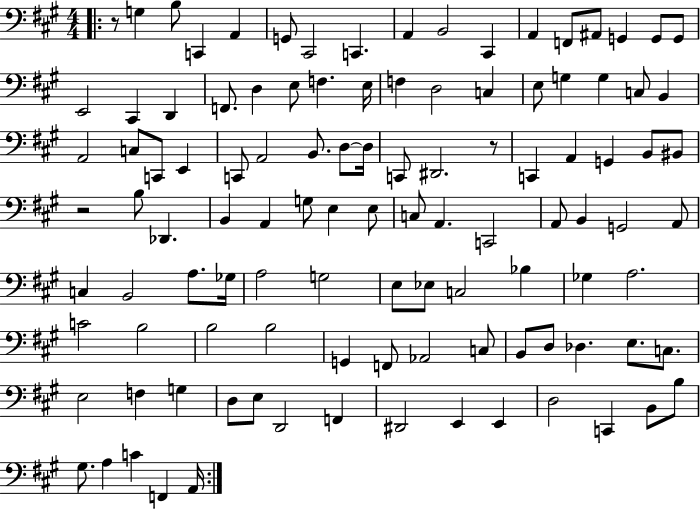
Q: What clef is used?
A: bass